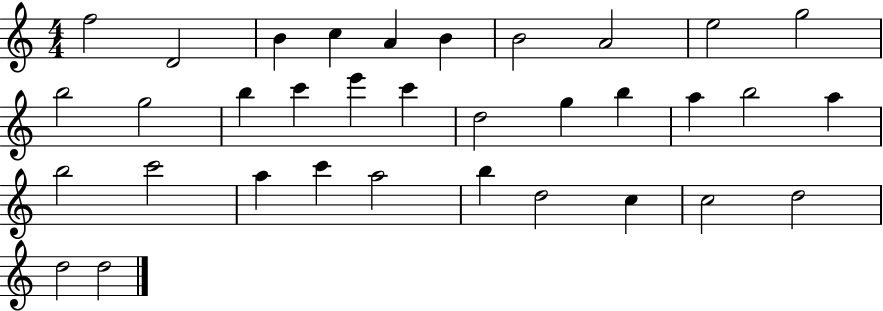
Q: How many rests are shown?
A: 0